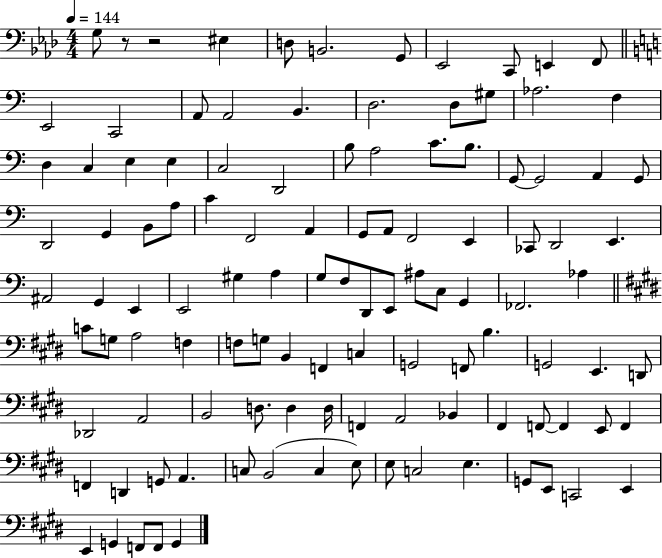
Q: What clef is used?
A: bass